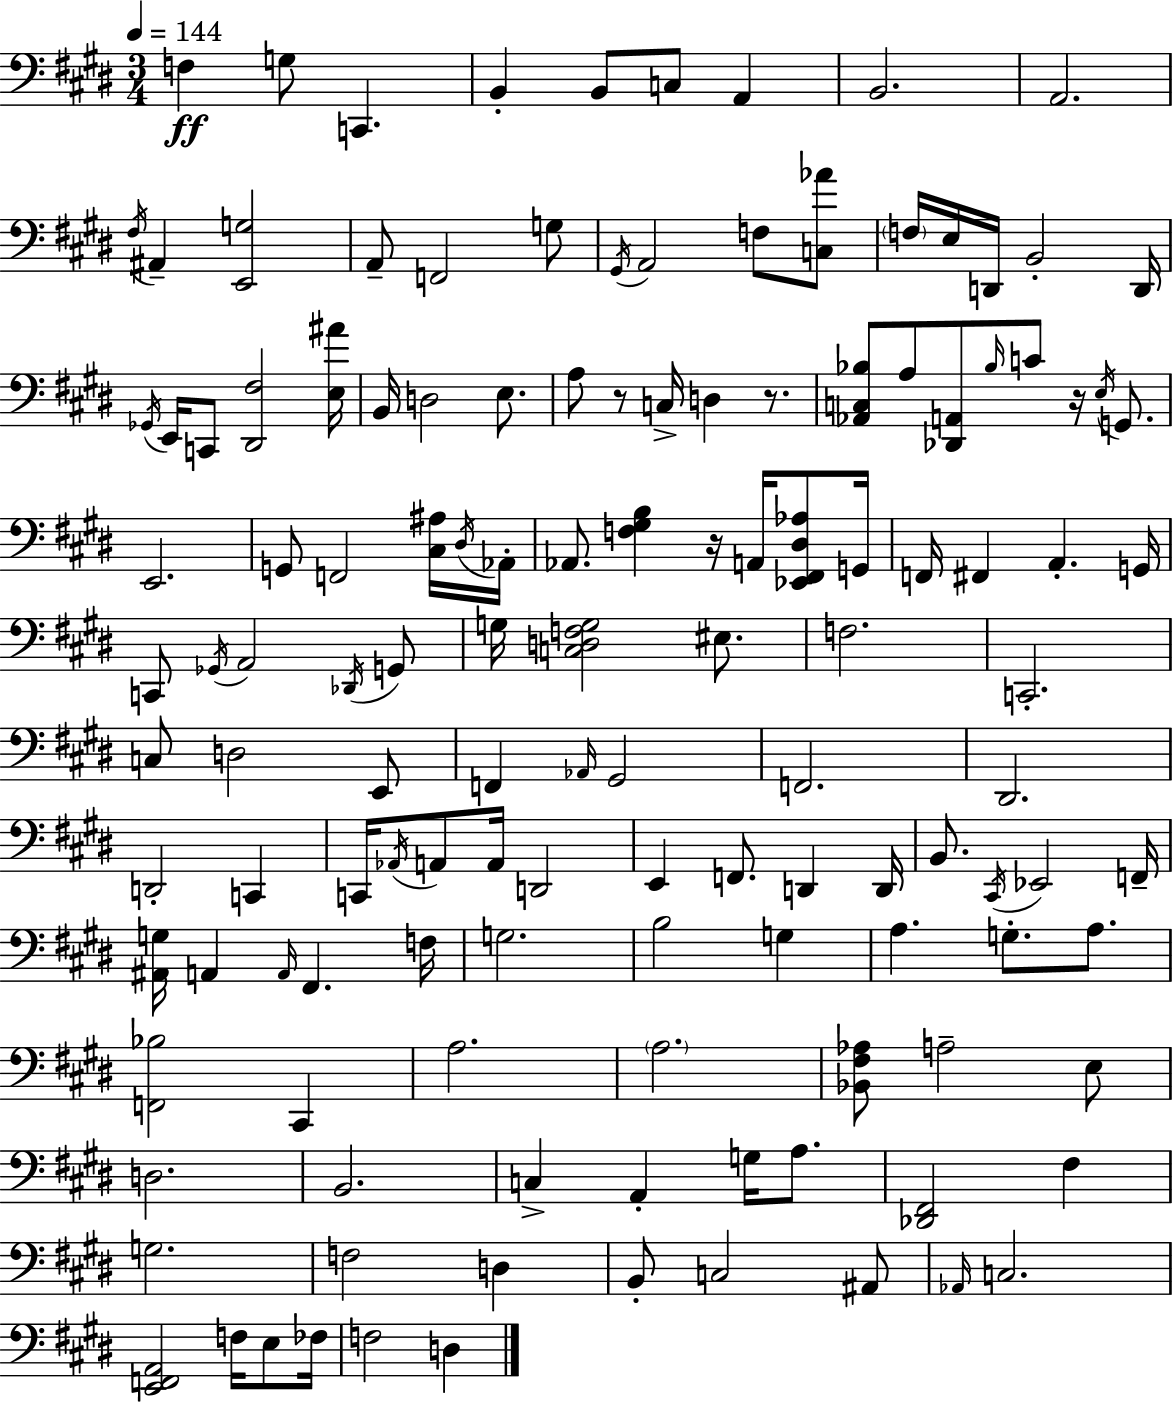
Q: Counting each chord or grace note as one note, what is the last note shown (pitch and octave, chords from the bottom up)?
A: D3